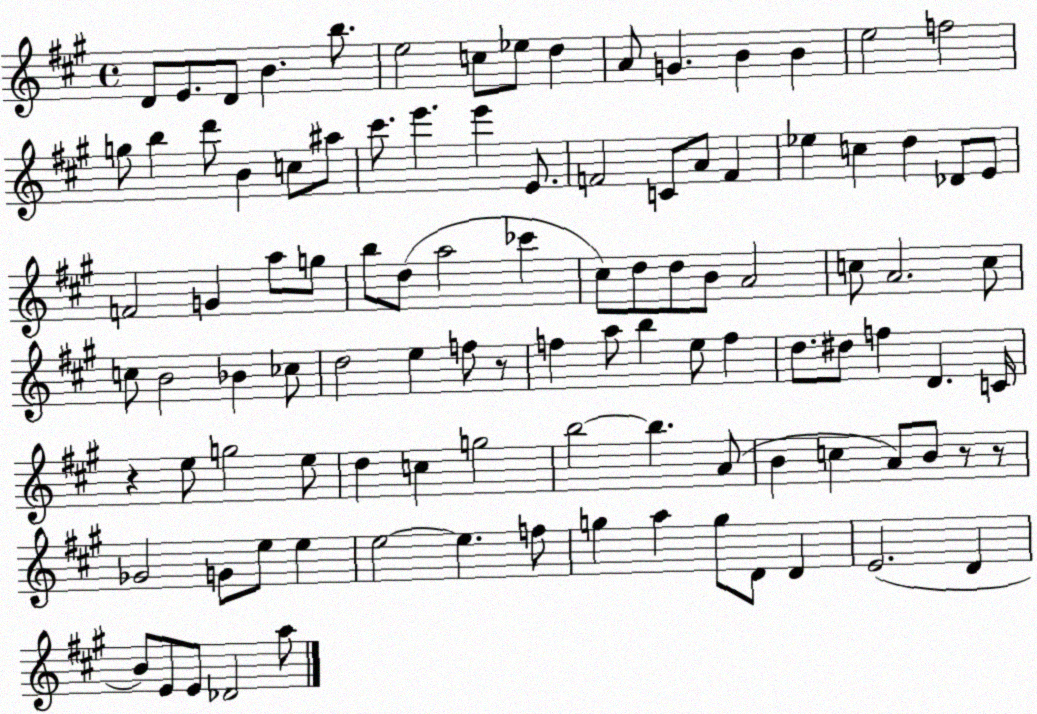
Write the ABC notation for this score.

X:1
T:
M:C
L:1/8
K:A
D E3/2 D B3 b3/2 | e4 =c _e d2 | A =G3 B2 B2 | e4 =f4 |
=g b2 d' B2 =c ^a | c'3/2 e'3 e'2 E3/2 | =F4 =C A =F2 | _e2 =c2 d2 _D =E |
=F4 =G2 a =g | b (d a4 _c'2 | c) d d B A4 | =c A6 =c |
=c B4 _B2 _c | d4 e2 =f z | =f2 a b2 e =f2 | d3/2 ^d =f2 =D3 =C/2 |
z2 e =g4 e | d2 =c2 =g4 | b4- b3 (A | B2 =c2 A) B z z |
_G4 =G e e2 | e4- e3 =f | =g2 a2 =g D D2 | (E6 D2 |
B) E E _D4 a |]